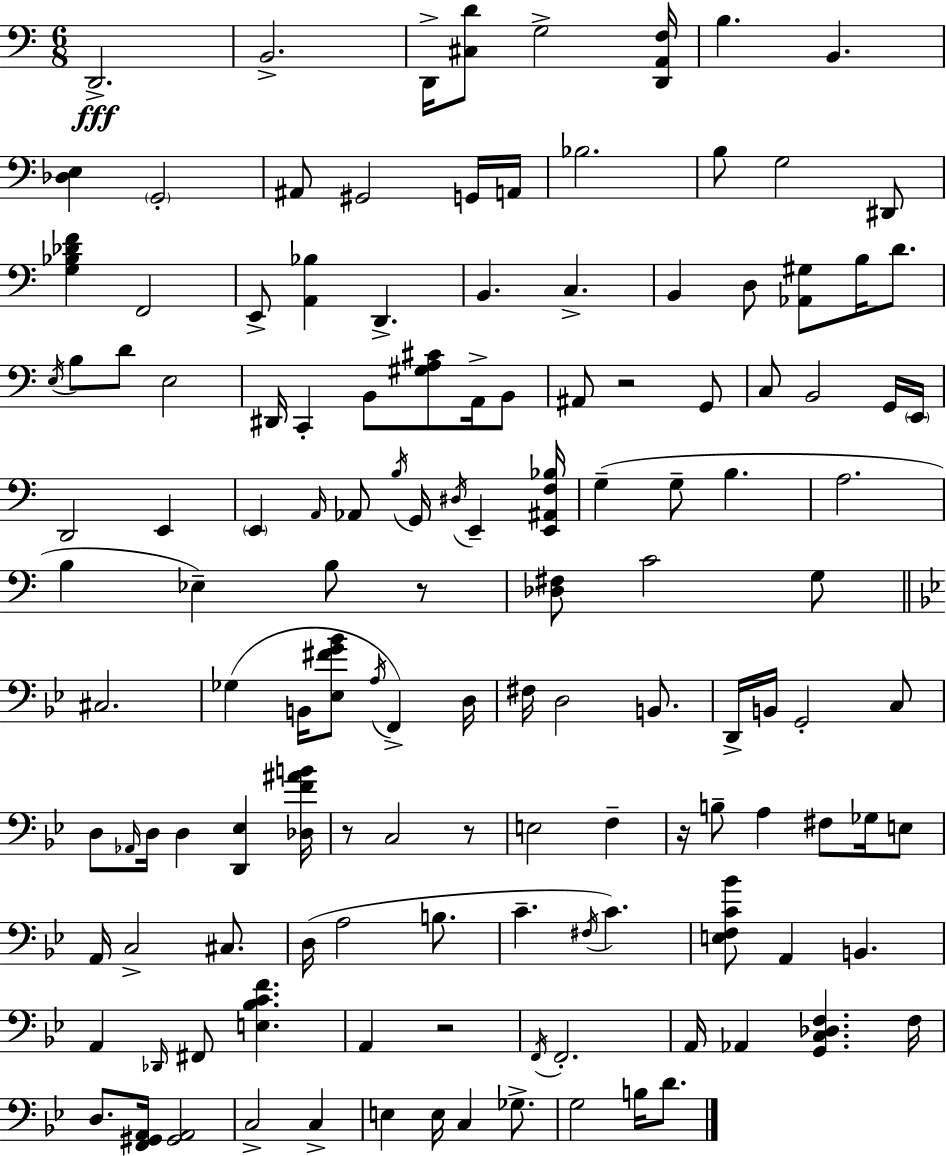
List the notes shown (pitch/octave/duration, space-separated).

D2/h. B2/h. D2/s [C#3,D4]/e G3/h [D2,A2,F3]/s B3/q. B2/q. [Db3,E3]/q G2/h A#2/e G#2/h G2/s A2/s Bb3/h. B3/e G3/h D#2/e [G3,Bb3,Db4,F4]/q F2/h E2/e [A2,Bb3]/q D2/q. B2/q. C3/q. B2/q D3/e [Ab2,G#3]/e B3/s D4/e. {E3/s} B3/e D4/e E3/h D#2/s C2/q B2/e [G#3,A3,C#4]/e A2/s B2/e A#2/e R/h G2/e C3/e B2/h G2/s E2/s D2/h E2/q E2/q {A2/s} Ab2/e {B3/s} G2/s {D#3/s} E2/q [E2,A#2,F3,Bb3]/s G3/q G3/e B3/q. A3/h. B3/q Eb3/q B3/e R/e [Db3,F#3]/e C4/h G3/e C#3/h. Gb3/q B2/s [Eb3,F#4,G4,Bb4]/e {A3/s} F2/q D3/s F#3/s D3/h B2/e. D2/s B2/s G2/h C3/e D3/e {Ab2/s} D3/s D3/q [D2,Eb3]/q [Db3,F4,A#4,B4]/s R/e C3/h R/e E3/h F3/q R/s B3/e A3/q F#3/e Gb3/s E3/e A2/s C3/h C#3/e. D3/s A3/h B3/e. C4/q. {F#3/s} C4/q. [E3,F3,C4,Bb4]/e A2/q B2/q. A2/q {Db2/s} F#2/e [E3,Bb3,C4,F4]/q. A2/q R/h {F2/s} F2/h. A2/s Ab2/q [G2,C3,Db3,F3]/q. F3/s D3/e. [F2,G#2,A2]/s [G#2,A2]/h C3/h C3/q E3/q E3/s C3/q Gb3/e. G3/h B3/s D4/e.